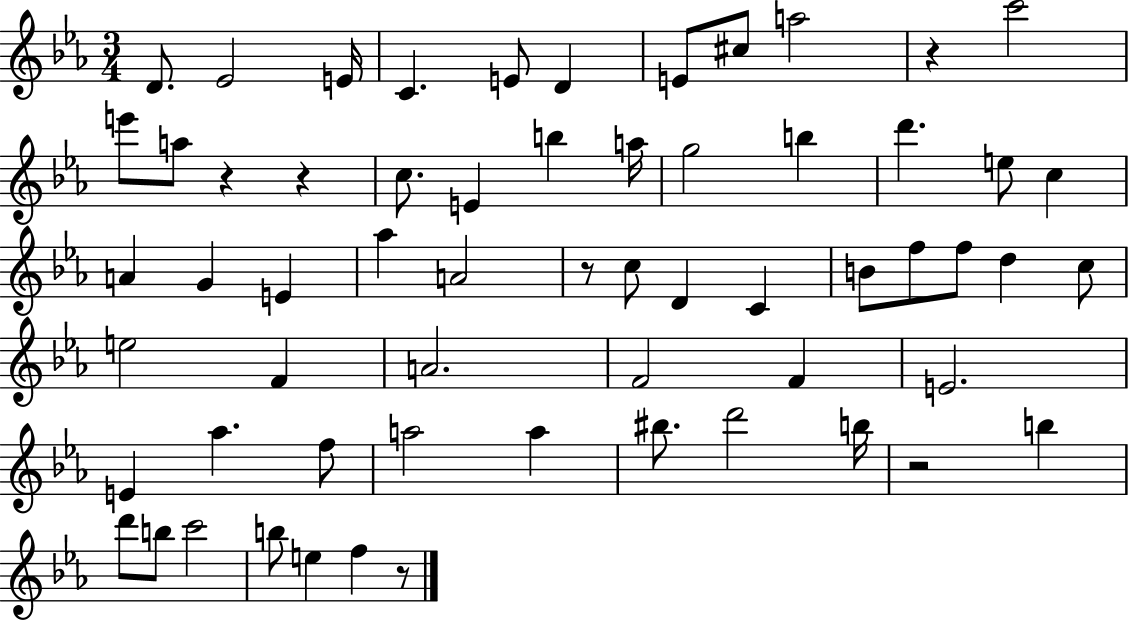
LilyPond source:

{
  \clef treble
  \numericTimeSignature
  \time 3/4
  \key ees \major
  d'8. ees'2 e'16 | c'4. e'8 d'4 | e'8 cis''8 a''2 | r4 c'''2 | \break e'''8 a''8 r4 r4 | c''8. e'4 b''4 a''16 | g''2 b''4 | d'''4. e''8 c''4 | \break a'4 g'4 e'4 | aes''4 a'2 | r8 c''8 d'4 c'4 | b'8 f''8 f''8 d''4 c''8 | \break e''2 f'4 | a'2. | f'2 f'4 | e'2. | \break e'4 aes''4. f''8 | a''2 a''4 | bis''8. d'''2 b''16 | r2 b''4 | \break d'''8 b''8 c'''2 | b''8 e''4 f''4 r8 | \bar "|."
}